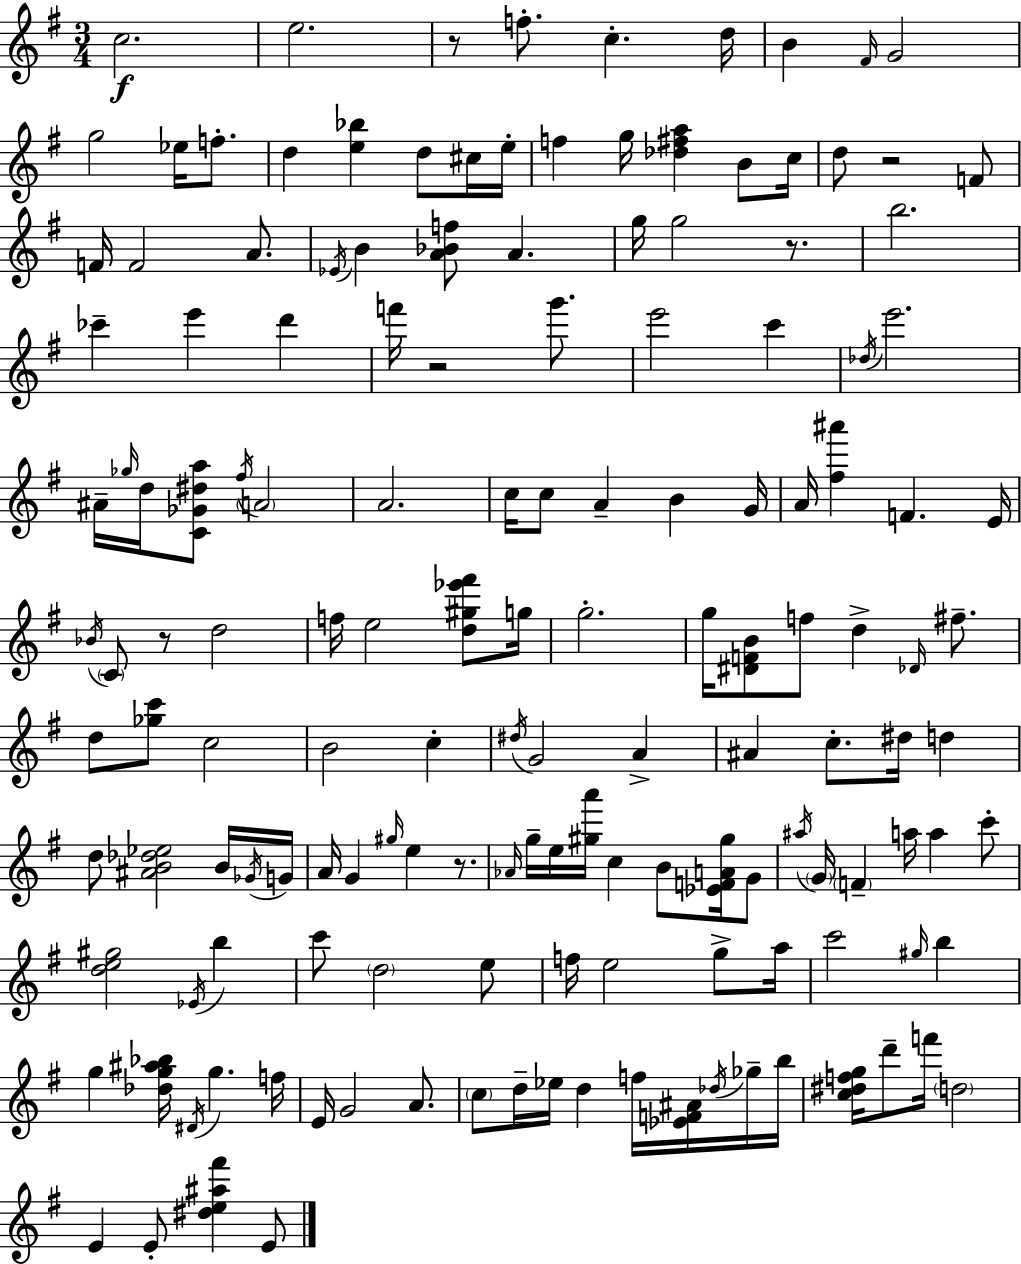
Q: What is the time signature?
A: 3/4